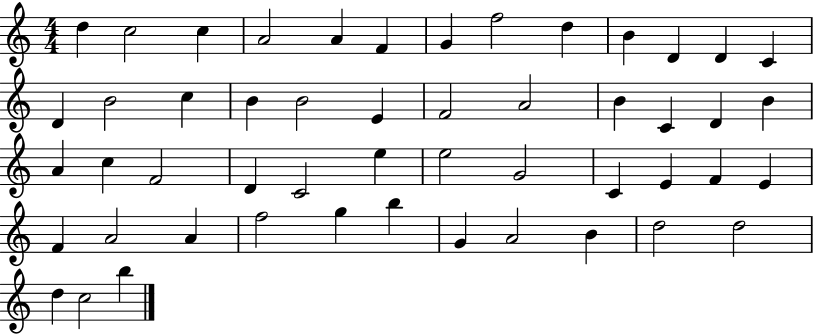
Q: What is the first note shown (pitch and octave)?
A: D5